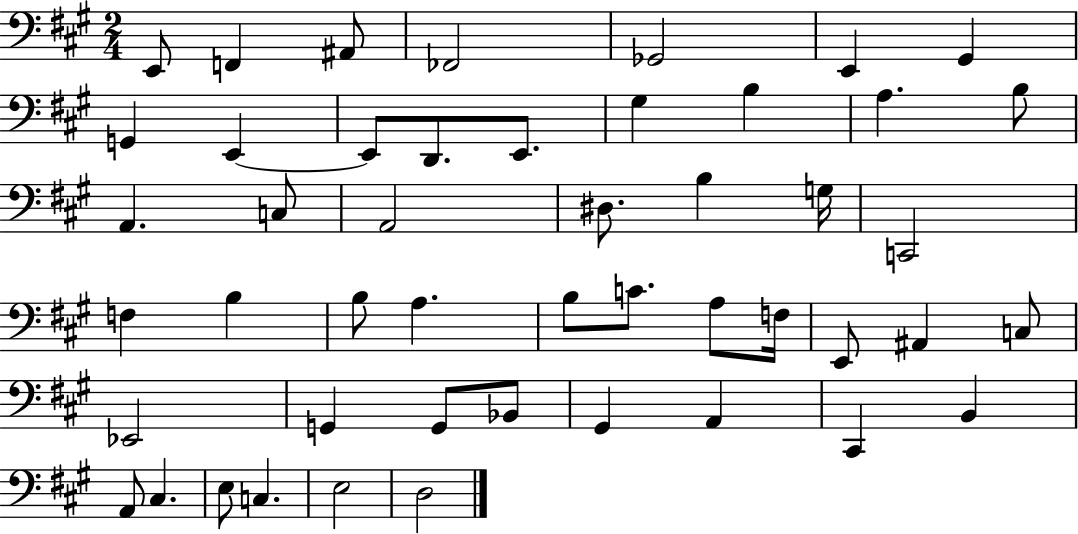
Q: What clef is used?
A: bass